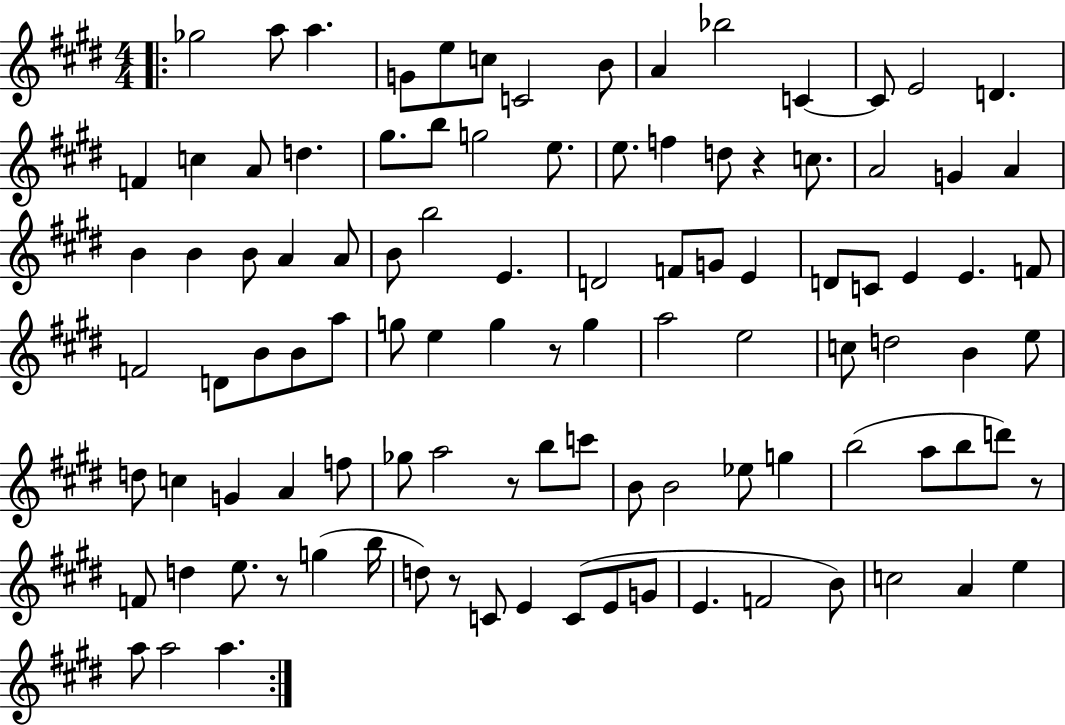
Gb5/h A5/e A5/q. G4/e E5/e C5/e C4/h B4/e A4/q Bb5/h C4/q C4/e E4/h D4/q. F4/q C5/q A4/e D5/q. G#5/e. B5/e G5/h E5/e. E5/e. F5/q D5/e R/q C5/e. A4/h G4/q A4/q B4/q B4/q B4/e A4/q A4/e B4/e B5/h E4/q. D4/h F4/e G4/e E4/q D4/e C4/e E4/q E4/q. F4/e F4/h D4/e B4/e B4/e A5/e G5/e E5/q G5/q R/e G5/q A5/h E5/h C5/e D5/h B4/q E5/e D5/e C5/q G4/q A4/q F5/e Gb5/e A5/h R/e B5/e C6/e B4/e B4/h Eb5/e G5/q B5/h A5/e B5/e D6/e R/e F4/e D5/q E5/e. R/e G5/q B5/s D5/e R/e C4/e E4/q C4/e E4/e G4/e E4/q. F4/h B4/e C5/h A4/q E5/q A5/e A5/h A5/q.